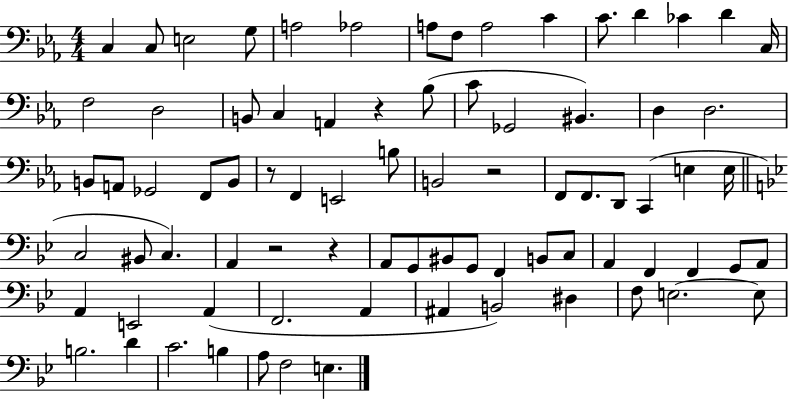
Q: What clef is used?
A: bass